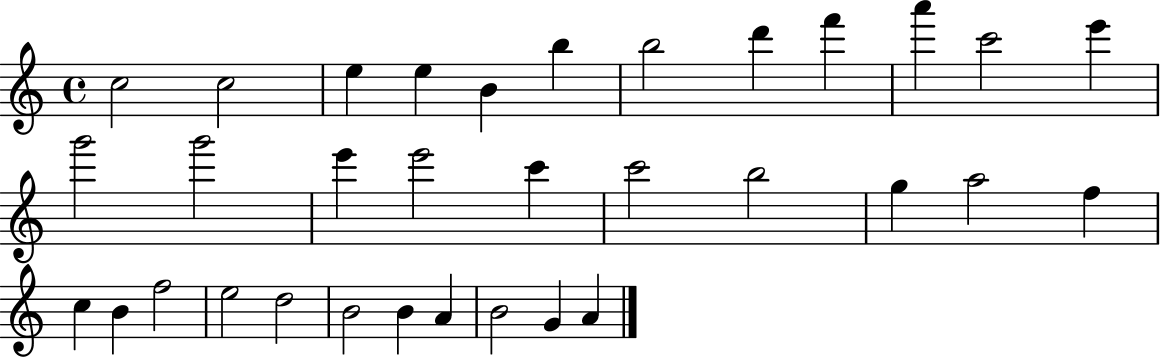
{
  \clef treble
  \time 4/4
  \defaultTimeSignature
  \key c \major
  c''2 c''2 | e''4 e''4 b'4 b''4 | b''2 d'''4 f'''4 | a'''4 c'''2 e'''4 | \break g'''2 g'''2 | e'''4 e'''2 c'''4 | c'''2 b''2 | g''4 a''2 f''4 | \break c''4 b'4 f''2 | e''2 d''2 | b'2 b'4 a'4 | b'2 g'4 a'4 | \break \bar "|."
}